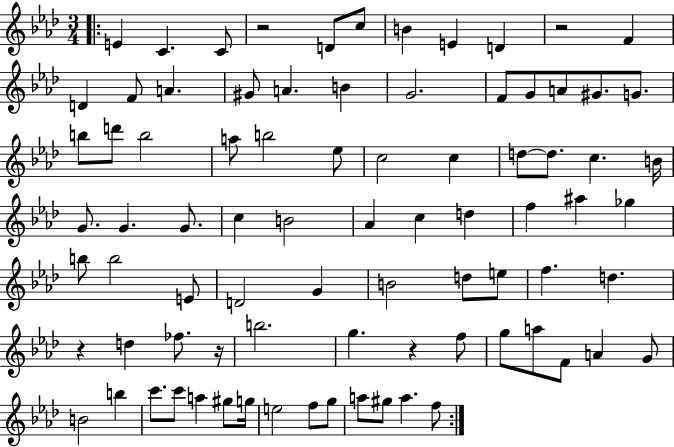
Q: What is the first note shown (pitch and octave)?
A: E4